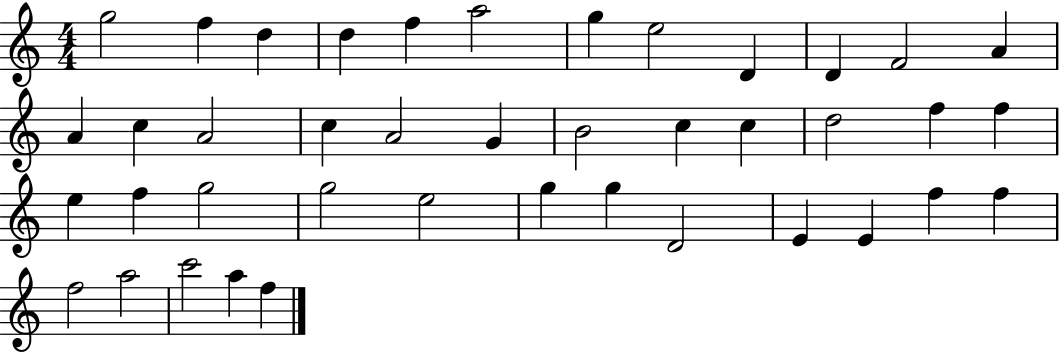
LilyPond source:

{
  \clef treble
  \numericTimeSignature
  \time 4/4
  \key c \major
  g''2 f''4 d''4 | d''4 f''4 a''2 | g''4 e''2 d'4 | d'4 f'2 a'4 | \break a'4 c''4 a'2 | c''4 a'2 g'4 | b'2 c''4 c''4 | d''2 f''4 f''4 | \break e''4 f''4 g''2 | g''2 e''2 | g''4 g''4 d'2 | e'4 e'4 f''4 f''4 | \break f''2 a''2 | c'''2 a''4 f''4 | \bar "|."
}